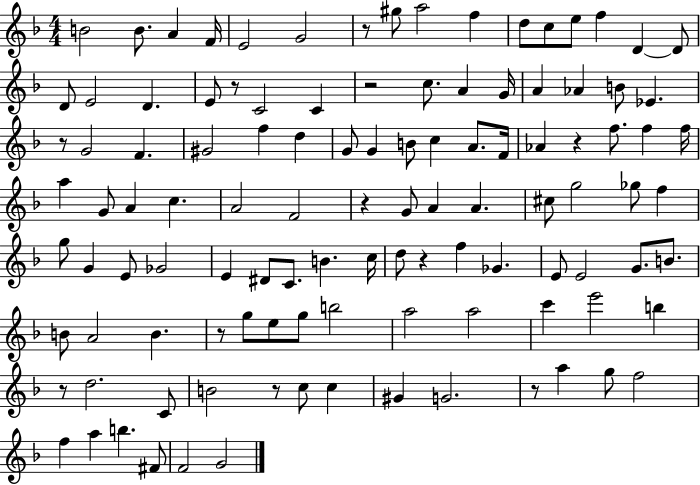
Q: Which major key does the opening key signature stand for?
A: F major